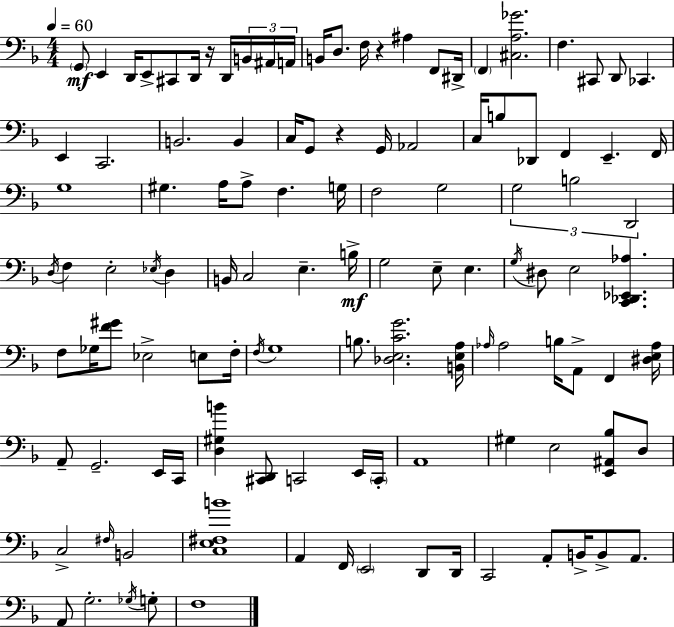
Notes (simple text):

G2/e E2/q D2/s E2/e C#2/e D2/s R/s D2/s 3(B2/s A#2/s A2/s) B2/s D3/e. F3/s R/q A#3/q F2/e D#2/s F2/q [C#3,A3,Gb4]/h. F3/q. C#2/e D2/e Cb2/q. E2/q C2/h. B2/h. B2/q C3/s G2/e R/q G2/s Ab2/h C3/s B3/e Db2/e F2/q E2/q. F2/s G3/w G#3/q. A3/s A3/e F3/q. G3/s F3/h G3/h 3(G3/h B3/h D2/h) {D3/s} F3/q E3/h {Eb3/s} D3/q B2/s C3/h E3/q. B3/s G3/h E3/e E3/q. {G3/s} D#3/e E3/h [C2,Db2,Eb2,Ab3]/q. F3/e Gb3/s [F4,G#4]/e Eb3/h E3/e F3/s {F3/s} G3/w B3/e. [Db3,E3,C4,G4]/h. [B2,E3,A3]/s {Ab3/s} Ab3/h B3/s A2/e F2/q [D#3,E3,Ab3]/s A2/e G2/h. E2/s C2/s [D3,G#3,B4]/q [C#2,D2]/e C2/h E2/s C2/s A2/w G#3/q E3/h [E2,A#2,Bb3]/e D3/e C3/h {F#3/s} B2/h [C3,E3,F#3,B4]/w A2/q F2/s E2/h D2/e D2/s C2/h A2/e B2/s B2/e A2/e. A2/e G3/h. {Gb3/s} G3/e F3/w